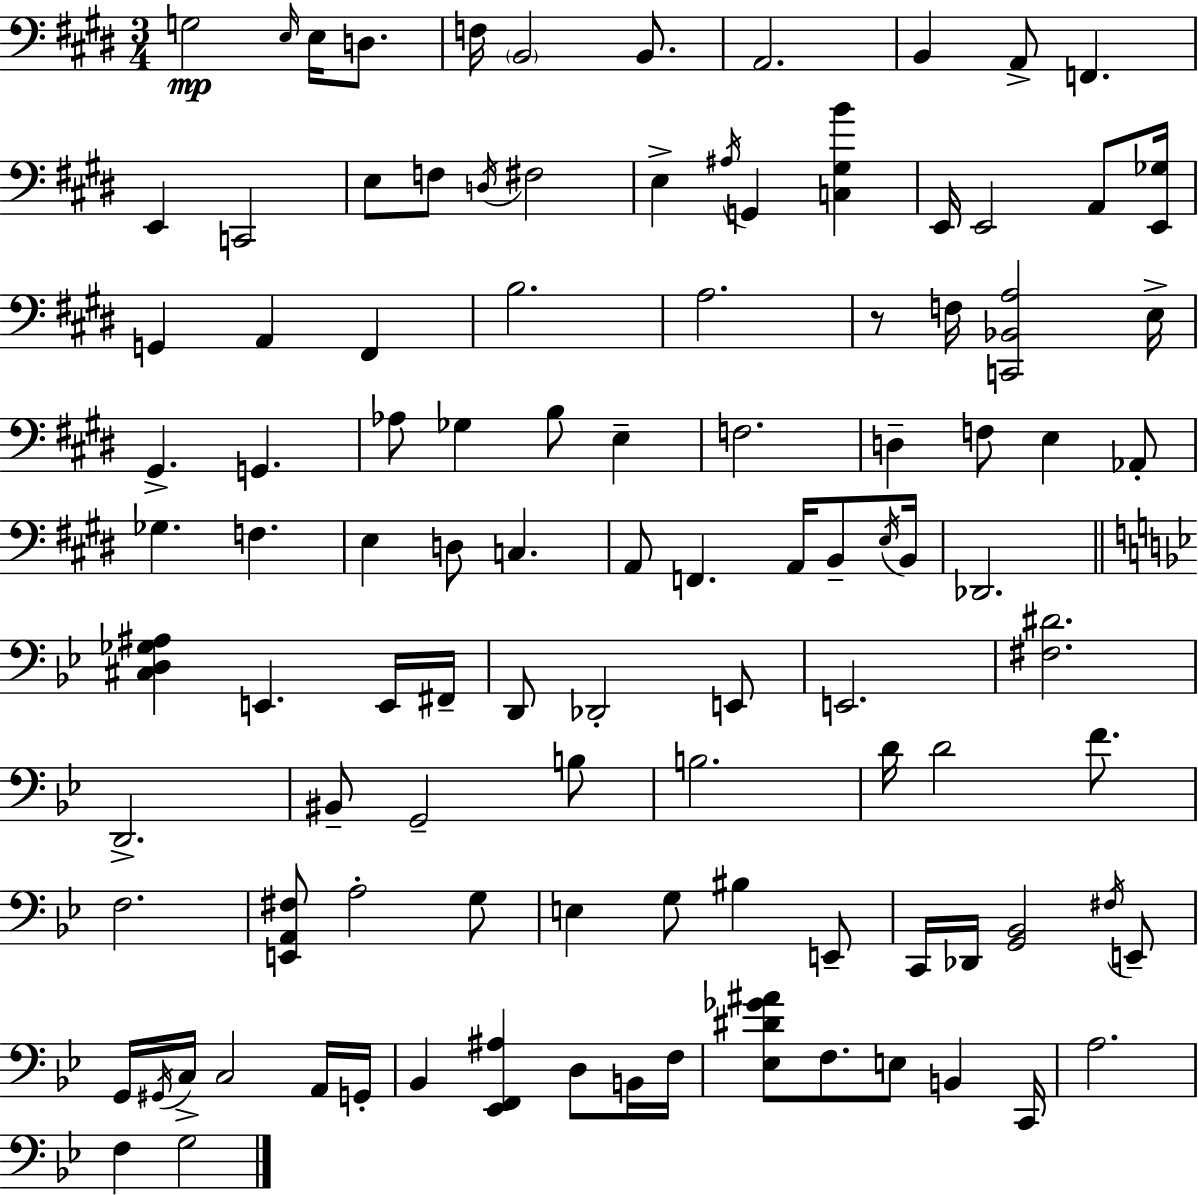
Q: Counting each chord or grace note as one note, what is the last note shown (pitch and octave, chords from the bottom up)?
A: G3